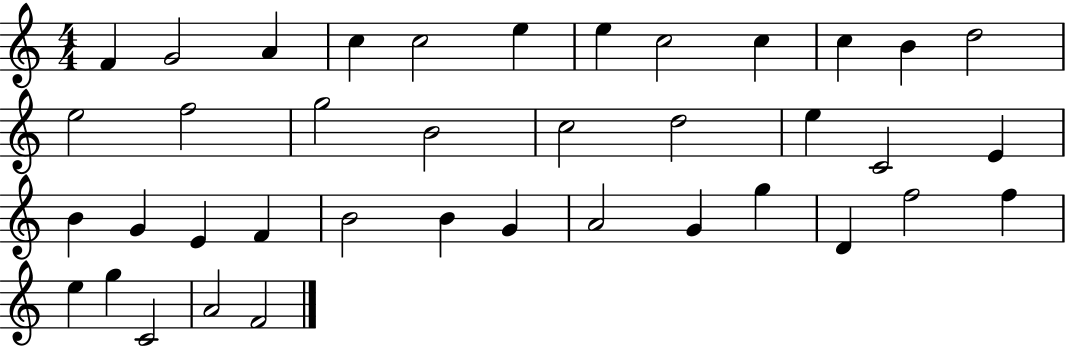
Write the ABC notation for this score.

X:1
T:
M:4/4
L:1/8
K:C
F2 G4 A2 | c2 c4 e2 | e2 c4 c2 | c2 B2 d4 |
e4 f4 | g4 B4 | c4 d4 | e2 C4 E2 |
B2 G2 E2 F2 | B4 B2 G2 | A4 G2 g2 | D2 f4 f2 |
e2 g2 C4 | A4 F4 |]